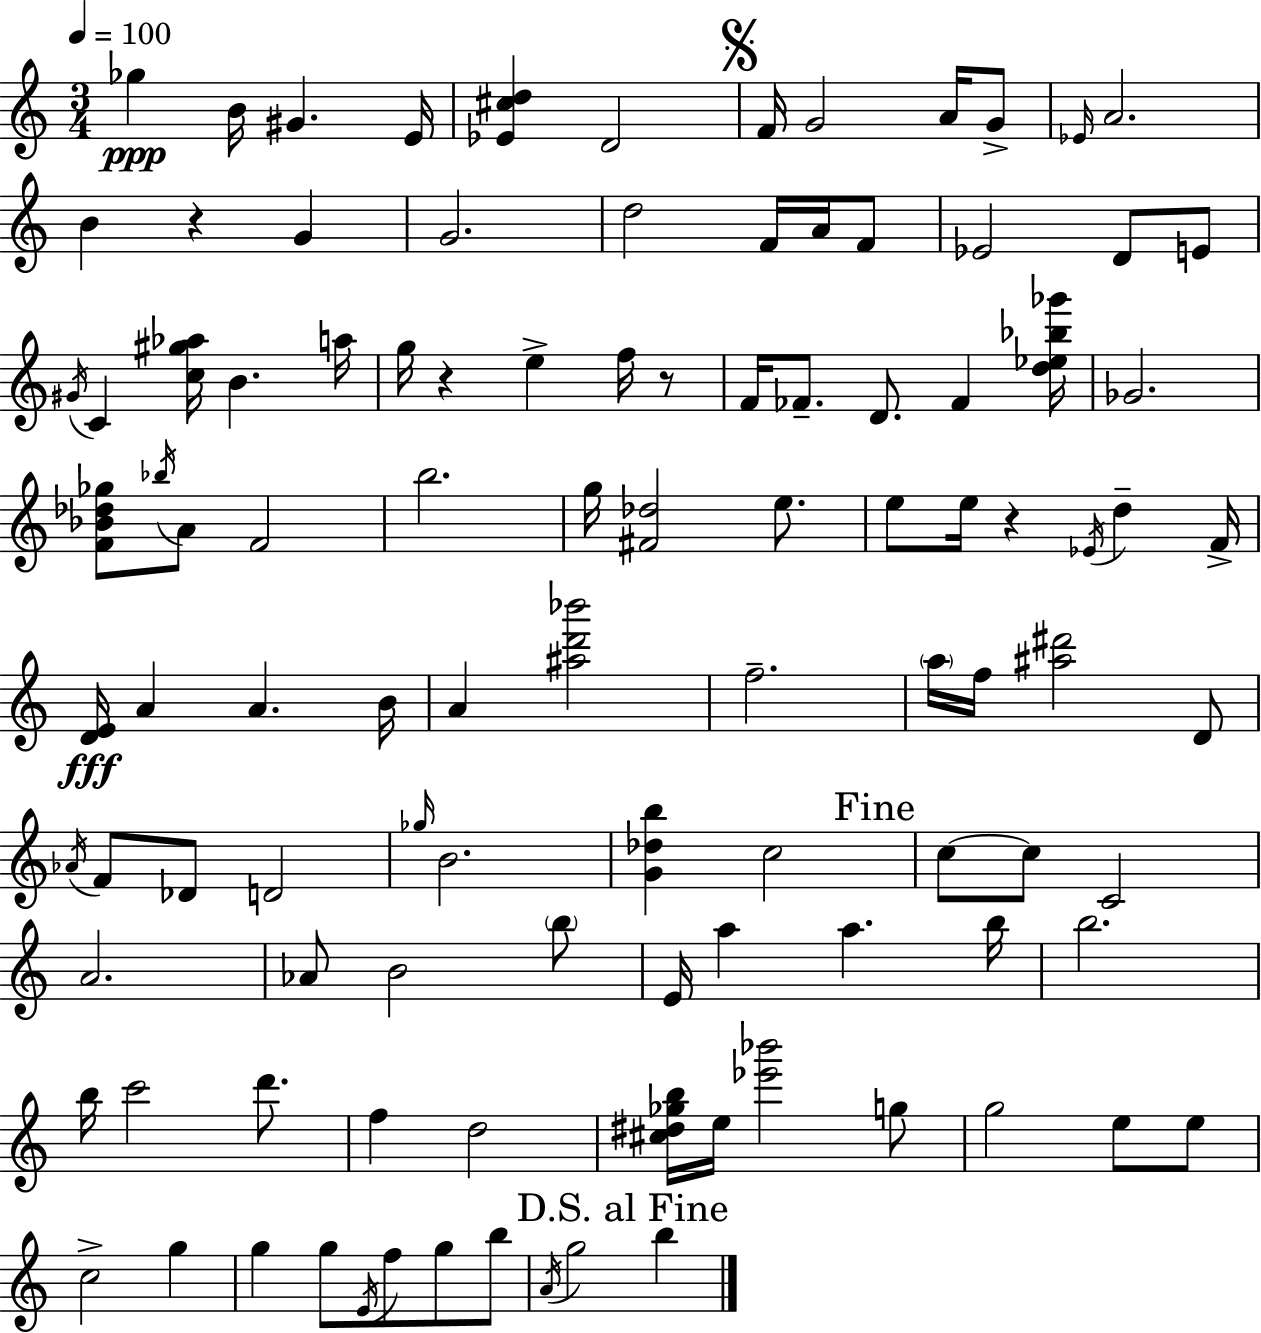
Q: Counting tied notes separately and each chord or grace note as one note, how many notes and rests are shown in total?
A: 107